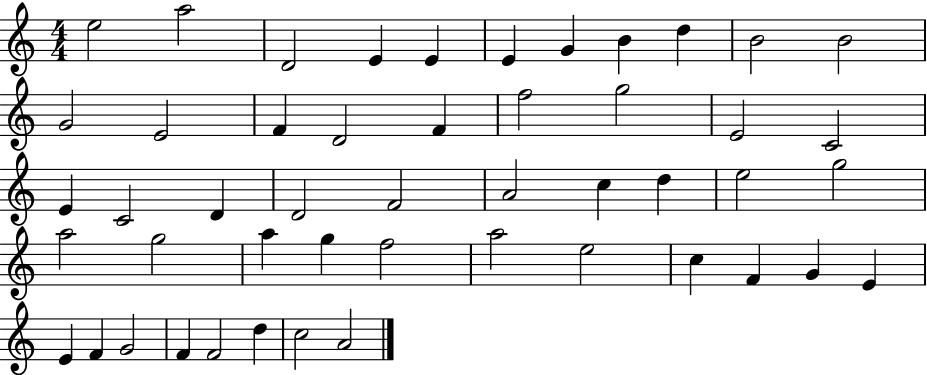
E5/h A5/h D4/h E4/q E4/q E4/q G4/q B4/q D5/q B4/h B4/h G4/h E4/h F4/q D4/h F4/q F5/h G5/h E4/h C4/h E4/q C4/h D4/q D4/h F4/h A4/h C5/q D5/q E5/h G5/h A5/h G5/h A5/q G5/q F5/h A5/h E5/h C5/q F4/q G4/q E4/q E4/q F4/q G4/h F4/q F4/h D5/q C5/h A4/h